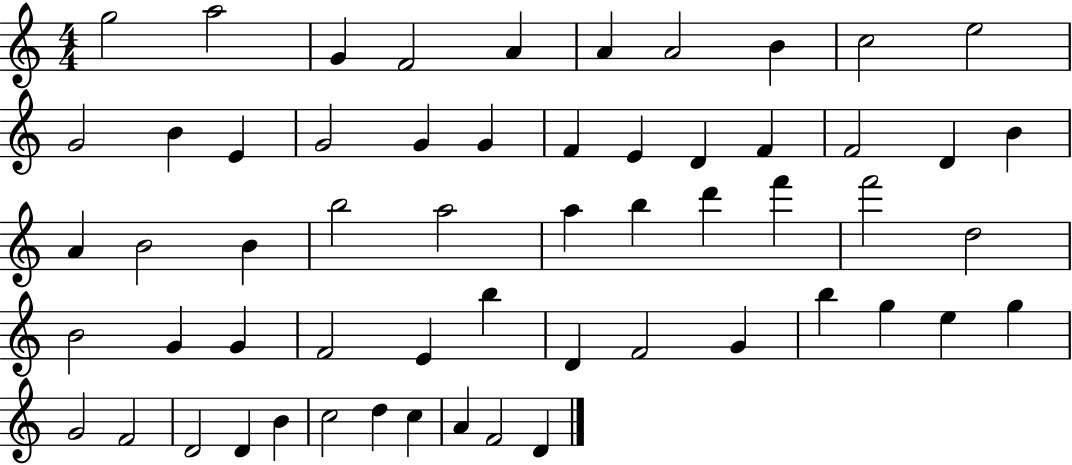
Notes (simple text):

G5/h A5/h G4/q F4/h A4/q A4/q A4/h B4/q C5/h E5/h G4/h B4/q E4/q G4/h G4/q G4/q F4/q E4/q D4/q F4/q F4/h D4/q B4/q A4/q B4/h B4/q B5/h A5/h A5/q B5/q D6/q F6/q F6/h D5/h B4/h G4/q G4/q F4/h E4/q B5/q D4/q F4/h G4/q B5/q G5/q E5/q G5/q G4/h F4/h D4/h D4/q B4/q C5/h D5/q C5/q A4/q F4/h D4/q